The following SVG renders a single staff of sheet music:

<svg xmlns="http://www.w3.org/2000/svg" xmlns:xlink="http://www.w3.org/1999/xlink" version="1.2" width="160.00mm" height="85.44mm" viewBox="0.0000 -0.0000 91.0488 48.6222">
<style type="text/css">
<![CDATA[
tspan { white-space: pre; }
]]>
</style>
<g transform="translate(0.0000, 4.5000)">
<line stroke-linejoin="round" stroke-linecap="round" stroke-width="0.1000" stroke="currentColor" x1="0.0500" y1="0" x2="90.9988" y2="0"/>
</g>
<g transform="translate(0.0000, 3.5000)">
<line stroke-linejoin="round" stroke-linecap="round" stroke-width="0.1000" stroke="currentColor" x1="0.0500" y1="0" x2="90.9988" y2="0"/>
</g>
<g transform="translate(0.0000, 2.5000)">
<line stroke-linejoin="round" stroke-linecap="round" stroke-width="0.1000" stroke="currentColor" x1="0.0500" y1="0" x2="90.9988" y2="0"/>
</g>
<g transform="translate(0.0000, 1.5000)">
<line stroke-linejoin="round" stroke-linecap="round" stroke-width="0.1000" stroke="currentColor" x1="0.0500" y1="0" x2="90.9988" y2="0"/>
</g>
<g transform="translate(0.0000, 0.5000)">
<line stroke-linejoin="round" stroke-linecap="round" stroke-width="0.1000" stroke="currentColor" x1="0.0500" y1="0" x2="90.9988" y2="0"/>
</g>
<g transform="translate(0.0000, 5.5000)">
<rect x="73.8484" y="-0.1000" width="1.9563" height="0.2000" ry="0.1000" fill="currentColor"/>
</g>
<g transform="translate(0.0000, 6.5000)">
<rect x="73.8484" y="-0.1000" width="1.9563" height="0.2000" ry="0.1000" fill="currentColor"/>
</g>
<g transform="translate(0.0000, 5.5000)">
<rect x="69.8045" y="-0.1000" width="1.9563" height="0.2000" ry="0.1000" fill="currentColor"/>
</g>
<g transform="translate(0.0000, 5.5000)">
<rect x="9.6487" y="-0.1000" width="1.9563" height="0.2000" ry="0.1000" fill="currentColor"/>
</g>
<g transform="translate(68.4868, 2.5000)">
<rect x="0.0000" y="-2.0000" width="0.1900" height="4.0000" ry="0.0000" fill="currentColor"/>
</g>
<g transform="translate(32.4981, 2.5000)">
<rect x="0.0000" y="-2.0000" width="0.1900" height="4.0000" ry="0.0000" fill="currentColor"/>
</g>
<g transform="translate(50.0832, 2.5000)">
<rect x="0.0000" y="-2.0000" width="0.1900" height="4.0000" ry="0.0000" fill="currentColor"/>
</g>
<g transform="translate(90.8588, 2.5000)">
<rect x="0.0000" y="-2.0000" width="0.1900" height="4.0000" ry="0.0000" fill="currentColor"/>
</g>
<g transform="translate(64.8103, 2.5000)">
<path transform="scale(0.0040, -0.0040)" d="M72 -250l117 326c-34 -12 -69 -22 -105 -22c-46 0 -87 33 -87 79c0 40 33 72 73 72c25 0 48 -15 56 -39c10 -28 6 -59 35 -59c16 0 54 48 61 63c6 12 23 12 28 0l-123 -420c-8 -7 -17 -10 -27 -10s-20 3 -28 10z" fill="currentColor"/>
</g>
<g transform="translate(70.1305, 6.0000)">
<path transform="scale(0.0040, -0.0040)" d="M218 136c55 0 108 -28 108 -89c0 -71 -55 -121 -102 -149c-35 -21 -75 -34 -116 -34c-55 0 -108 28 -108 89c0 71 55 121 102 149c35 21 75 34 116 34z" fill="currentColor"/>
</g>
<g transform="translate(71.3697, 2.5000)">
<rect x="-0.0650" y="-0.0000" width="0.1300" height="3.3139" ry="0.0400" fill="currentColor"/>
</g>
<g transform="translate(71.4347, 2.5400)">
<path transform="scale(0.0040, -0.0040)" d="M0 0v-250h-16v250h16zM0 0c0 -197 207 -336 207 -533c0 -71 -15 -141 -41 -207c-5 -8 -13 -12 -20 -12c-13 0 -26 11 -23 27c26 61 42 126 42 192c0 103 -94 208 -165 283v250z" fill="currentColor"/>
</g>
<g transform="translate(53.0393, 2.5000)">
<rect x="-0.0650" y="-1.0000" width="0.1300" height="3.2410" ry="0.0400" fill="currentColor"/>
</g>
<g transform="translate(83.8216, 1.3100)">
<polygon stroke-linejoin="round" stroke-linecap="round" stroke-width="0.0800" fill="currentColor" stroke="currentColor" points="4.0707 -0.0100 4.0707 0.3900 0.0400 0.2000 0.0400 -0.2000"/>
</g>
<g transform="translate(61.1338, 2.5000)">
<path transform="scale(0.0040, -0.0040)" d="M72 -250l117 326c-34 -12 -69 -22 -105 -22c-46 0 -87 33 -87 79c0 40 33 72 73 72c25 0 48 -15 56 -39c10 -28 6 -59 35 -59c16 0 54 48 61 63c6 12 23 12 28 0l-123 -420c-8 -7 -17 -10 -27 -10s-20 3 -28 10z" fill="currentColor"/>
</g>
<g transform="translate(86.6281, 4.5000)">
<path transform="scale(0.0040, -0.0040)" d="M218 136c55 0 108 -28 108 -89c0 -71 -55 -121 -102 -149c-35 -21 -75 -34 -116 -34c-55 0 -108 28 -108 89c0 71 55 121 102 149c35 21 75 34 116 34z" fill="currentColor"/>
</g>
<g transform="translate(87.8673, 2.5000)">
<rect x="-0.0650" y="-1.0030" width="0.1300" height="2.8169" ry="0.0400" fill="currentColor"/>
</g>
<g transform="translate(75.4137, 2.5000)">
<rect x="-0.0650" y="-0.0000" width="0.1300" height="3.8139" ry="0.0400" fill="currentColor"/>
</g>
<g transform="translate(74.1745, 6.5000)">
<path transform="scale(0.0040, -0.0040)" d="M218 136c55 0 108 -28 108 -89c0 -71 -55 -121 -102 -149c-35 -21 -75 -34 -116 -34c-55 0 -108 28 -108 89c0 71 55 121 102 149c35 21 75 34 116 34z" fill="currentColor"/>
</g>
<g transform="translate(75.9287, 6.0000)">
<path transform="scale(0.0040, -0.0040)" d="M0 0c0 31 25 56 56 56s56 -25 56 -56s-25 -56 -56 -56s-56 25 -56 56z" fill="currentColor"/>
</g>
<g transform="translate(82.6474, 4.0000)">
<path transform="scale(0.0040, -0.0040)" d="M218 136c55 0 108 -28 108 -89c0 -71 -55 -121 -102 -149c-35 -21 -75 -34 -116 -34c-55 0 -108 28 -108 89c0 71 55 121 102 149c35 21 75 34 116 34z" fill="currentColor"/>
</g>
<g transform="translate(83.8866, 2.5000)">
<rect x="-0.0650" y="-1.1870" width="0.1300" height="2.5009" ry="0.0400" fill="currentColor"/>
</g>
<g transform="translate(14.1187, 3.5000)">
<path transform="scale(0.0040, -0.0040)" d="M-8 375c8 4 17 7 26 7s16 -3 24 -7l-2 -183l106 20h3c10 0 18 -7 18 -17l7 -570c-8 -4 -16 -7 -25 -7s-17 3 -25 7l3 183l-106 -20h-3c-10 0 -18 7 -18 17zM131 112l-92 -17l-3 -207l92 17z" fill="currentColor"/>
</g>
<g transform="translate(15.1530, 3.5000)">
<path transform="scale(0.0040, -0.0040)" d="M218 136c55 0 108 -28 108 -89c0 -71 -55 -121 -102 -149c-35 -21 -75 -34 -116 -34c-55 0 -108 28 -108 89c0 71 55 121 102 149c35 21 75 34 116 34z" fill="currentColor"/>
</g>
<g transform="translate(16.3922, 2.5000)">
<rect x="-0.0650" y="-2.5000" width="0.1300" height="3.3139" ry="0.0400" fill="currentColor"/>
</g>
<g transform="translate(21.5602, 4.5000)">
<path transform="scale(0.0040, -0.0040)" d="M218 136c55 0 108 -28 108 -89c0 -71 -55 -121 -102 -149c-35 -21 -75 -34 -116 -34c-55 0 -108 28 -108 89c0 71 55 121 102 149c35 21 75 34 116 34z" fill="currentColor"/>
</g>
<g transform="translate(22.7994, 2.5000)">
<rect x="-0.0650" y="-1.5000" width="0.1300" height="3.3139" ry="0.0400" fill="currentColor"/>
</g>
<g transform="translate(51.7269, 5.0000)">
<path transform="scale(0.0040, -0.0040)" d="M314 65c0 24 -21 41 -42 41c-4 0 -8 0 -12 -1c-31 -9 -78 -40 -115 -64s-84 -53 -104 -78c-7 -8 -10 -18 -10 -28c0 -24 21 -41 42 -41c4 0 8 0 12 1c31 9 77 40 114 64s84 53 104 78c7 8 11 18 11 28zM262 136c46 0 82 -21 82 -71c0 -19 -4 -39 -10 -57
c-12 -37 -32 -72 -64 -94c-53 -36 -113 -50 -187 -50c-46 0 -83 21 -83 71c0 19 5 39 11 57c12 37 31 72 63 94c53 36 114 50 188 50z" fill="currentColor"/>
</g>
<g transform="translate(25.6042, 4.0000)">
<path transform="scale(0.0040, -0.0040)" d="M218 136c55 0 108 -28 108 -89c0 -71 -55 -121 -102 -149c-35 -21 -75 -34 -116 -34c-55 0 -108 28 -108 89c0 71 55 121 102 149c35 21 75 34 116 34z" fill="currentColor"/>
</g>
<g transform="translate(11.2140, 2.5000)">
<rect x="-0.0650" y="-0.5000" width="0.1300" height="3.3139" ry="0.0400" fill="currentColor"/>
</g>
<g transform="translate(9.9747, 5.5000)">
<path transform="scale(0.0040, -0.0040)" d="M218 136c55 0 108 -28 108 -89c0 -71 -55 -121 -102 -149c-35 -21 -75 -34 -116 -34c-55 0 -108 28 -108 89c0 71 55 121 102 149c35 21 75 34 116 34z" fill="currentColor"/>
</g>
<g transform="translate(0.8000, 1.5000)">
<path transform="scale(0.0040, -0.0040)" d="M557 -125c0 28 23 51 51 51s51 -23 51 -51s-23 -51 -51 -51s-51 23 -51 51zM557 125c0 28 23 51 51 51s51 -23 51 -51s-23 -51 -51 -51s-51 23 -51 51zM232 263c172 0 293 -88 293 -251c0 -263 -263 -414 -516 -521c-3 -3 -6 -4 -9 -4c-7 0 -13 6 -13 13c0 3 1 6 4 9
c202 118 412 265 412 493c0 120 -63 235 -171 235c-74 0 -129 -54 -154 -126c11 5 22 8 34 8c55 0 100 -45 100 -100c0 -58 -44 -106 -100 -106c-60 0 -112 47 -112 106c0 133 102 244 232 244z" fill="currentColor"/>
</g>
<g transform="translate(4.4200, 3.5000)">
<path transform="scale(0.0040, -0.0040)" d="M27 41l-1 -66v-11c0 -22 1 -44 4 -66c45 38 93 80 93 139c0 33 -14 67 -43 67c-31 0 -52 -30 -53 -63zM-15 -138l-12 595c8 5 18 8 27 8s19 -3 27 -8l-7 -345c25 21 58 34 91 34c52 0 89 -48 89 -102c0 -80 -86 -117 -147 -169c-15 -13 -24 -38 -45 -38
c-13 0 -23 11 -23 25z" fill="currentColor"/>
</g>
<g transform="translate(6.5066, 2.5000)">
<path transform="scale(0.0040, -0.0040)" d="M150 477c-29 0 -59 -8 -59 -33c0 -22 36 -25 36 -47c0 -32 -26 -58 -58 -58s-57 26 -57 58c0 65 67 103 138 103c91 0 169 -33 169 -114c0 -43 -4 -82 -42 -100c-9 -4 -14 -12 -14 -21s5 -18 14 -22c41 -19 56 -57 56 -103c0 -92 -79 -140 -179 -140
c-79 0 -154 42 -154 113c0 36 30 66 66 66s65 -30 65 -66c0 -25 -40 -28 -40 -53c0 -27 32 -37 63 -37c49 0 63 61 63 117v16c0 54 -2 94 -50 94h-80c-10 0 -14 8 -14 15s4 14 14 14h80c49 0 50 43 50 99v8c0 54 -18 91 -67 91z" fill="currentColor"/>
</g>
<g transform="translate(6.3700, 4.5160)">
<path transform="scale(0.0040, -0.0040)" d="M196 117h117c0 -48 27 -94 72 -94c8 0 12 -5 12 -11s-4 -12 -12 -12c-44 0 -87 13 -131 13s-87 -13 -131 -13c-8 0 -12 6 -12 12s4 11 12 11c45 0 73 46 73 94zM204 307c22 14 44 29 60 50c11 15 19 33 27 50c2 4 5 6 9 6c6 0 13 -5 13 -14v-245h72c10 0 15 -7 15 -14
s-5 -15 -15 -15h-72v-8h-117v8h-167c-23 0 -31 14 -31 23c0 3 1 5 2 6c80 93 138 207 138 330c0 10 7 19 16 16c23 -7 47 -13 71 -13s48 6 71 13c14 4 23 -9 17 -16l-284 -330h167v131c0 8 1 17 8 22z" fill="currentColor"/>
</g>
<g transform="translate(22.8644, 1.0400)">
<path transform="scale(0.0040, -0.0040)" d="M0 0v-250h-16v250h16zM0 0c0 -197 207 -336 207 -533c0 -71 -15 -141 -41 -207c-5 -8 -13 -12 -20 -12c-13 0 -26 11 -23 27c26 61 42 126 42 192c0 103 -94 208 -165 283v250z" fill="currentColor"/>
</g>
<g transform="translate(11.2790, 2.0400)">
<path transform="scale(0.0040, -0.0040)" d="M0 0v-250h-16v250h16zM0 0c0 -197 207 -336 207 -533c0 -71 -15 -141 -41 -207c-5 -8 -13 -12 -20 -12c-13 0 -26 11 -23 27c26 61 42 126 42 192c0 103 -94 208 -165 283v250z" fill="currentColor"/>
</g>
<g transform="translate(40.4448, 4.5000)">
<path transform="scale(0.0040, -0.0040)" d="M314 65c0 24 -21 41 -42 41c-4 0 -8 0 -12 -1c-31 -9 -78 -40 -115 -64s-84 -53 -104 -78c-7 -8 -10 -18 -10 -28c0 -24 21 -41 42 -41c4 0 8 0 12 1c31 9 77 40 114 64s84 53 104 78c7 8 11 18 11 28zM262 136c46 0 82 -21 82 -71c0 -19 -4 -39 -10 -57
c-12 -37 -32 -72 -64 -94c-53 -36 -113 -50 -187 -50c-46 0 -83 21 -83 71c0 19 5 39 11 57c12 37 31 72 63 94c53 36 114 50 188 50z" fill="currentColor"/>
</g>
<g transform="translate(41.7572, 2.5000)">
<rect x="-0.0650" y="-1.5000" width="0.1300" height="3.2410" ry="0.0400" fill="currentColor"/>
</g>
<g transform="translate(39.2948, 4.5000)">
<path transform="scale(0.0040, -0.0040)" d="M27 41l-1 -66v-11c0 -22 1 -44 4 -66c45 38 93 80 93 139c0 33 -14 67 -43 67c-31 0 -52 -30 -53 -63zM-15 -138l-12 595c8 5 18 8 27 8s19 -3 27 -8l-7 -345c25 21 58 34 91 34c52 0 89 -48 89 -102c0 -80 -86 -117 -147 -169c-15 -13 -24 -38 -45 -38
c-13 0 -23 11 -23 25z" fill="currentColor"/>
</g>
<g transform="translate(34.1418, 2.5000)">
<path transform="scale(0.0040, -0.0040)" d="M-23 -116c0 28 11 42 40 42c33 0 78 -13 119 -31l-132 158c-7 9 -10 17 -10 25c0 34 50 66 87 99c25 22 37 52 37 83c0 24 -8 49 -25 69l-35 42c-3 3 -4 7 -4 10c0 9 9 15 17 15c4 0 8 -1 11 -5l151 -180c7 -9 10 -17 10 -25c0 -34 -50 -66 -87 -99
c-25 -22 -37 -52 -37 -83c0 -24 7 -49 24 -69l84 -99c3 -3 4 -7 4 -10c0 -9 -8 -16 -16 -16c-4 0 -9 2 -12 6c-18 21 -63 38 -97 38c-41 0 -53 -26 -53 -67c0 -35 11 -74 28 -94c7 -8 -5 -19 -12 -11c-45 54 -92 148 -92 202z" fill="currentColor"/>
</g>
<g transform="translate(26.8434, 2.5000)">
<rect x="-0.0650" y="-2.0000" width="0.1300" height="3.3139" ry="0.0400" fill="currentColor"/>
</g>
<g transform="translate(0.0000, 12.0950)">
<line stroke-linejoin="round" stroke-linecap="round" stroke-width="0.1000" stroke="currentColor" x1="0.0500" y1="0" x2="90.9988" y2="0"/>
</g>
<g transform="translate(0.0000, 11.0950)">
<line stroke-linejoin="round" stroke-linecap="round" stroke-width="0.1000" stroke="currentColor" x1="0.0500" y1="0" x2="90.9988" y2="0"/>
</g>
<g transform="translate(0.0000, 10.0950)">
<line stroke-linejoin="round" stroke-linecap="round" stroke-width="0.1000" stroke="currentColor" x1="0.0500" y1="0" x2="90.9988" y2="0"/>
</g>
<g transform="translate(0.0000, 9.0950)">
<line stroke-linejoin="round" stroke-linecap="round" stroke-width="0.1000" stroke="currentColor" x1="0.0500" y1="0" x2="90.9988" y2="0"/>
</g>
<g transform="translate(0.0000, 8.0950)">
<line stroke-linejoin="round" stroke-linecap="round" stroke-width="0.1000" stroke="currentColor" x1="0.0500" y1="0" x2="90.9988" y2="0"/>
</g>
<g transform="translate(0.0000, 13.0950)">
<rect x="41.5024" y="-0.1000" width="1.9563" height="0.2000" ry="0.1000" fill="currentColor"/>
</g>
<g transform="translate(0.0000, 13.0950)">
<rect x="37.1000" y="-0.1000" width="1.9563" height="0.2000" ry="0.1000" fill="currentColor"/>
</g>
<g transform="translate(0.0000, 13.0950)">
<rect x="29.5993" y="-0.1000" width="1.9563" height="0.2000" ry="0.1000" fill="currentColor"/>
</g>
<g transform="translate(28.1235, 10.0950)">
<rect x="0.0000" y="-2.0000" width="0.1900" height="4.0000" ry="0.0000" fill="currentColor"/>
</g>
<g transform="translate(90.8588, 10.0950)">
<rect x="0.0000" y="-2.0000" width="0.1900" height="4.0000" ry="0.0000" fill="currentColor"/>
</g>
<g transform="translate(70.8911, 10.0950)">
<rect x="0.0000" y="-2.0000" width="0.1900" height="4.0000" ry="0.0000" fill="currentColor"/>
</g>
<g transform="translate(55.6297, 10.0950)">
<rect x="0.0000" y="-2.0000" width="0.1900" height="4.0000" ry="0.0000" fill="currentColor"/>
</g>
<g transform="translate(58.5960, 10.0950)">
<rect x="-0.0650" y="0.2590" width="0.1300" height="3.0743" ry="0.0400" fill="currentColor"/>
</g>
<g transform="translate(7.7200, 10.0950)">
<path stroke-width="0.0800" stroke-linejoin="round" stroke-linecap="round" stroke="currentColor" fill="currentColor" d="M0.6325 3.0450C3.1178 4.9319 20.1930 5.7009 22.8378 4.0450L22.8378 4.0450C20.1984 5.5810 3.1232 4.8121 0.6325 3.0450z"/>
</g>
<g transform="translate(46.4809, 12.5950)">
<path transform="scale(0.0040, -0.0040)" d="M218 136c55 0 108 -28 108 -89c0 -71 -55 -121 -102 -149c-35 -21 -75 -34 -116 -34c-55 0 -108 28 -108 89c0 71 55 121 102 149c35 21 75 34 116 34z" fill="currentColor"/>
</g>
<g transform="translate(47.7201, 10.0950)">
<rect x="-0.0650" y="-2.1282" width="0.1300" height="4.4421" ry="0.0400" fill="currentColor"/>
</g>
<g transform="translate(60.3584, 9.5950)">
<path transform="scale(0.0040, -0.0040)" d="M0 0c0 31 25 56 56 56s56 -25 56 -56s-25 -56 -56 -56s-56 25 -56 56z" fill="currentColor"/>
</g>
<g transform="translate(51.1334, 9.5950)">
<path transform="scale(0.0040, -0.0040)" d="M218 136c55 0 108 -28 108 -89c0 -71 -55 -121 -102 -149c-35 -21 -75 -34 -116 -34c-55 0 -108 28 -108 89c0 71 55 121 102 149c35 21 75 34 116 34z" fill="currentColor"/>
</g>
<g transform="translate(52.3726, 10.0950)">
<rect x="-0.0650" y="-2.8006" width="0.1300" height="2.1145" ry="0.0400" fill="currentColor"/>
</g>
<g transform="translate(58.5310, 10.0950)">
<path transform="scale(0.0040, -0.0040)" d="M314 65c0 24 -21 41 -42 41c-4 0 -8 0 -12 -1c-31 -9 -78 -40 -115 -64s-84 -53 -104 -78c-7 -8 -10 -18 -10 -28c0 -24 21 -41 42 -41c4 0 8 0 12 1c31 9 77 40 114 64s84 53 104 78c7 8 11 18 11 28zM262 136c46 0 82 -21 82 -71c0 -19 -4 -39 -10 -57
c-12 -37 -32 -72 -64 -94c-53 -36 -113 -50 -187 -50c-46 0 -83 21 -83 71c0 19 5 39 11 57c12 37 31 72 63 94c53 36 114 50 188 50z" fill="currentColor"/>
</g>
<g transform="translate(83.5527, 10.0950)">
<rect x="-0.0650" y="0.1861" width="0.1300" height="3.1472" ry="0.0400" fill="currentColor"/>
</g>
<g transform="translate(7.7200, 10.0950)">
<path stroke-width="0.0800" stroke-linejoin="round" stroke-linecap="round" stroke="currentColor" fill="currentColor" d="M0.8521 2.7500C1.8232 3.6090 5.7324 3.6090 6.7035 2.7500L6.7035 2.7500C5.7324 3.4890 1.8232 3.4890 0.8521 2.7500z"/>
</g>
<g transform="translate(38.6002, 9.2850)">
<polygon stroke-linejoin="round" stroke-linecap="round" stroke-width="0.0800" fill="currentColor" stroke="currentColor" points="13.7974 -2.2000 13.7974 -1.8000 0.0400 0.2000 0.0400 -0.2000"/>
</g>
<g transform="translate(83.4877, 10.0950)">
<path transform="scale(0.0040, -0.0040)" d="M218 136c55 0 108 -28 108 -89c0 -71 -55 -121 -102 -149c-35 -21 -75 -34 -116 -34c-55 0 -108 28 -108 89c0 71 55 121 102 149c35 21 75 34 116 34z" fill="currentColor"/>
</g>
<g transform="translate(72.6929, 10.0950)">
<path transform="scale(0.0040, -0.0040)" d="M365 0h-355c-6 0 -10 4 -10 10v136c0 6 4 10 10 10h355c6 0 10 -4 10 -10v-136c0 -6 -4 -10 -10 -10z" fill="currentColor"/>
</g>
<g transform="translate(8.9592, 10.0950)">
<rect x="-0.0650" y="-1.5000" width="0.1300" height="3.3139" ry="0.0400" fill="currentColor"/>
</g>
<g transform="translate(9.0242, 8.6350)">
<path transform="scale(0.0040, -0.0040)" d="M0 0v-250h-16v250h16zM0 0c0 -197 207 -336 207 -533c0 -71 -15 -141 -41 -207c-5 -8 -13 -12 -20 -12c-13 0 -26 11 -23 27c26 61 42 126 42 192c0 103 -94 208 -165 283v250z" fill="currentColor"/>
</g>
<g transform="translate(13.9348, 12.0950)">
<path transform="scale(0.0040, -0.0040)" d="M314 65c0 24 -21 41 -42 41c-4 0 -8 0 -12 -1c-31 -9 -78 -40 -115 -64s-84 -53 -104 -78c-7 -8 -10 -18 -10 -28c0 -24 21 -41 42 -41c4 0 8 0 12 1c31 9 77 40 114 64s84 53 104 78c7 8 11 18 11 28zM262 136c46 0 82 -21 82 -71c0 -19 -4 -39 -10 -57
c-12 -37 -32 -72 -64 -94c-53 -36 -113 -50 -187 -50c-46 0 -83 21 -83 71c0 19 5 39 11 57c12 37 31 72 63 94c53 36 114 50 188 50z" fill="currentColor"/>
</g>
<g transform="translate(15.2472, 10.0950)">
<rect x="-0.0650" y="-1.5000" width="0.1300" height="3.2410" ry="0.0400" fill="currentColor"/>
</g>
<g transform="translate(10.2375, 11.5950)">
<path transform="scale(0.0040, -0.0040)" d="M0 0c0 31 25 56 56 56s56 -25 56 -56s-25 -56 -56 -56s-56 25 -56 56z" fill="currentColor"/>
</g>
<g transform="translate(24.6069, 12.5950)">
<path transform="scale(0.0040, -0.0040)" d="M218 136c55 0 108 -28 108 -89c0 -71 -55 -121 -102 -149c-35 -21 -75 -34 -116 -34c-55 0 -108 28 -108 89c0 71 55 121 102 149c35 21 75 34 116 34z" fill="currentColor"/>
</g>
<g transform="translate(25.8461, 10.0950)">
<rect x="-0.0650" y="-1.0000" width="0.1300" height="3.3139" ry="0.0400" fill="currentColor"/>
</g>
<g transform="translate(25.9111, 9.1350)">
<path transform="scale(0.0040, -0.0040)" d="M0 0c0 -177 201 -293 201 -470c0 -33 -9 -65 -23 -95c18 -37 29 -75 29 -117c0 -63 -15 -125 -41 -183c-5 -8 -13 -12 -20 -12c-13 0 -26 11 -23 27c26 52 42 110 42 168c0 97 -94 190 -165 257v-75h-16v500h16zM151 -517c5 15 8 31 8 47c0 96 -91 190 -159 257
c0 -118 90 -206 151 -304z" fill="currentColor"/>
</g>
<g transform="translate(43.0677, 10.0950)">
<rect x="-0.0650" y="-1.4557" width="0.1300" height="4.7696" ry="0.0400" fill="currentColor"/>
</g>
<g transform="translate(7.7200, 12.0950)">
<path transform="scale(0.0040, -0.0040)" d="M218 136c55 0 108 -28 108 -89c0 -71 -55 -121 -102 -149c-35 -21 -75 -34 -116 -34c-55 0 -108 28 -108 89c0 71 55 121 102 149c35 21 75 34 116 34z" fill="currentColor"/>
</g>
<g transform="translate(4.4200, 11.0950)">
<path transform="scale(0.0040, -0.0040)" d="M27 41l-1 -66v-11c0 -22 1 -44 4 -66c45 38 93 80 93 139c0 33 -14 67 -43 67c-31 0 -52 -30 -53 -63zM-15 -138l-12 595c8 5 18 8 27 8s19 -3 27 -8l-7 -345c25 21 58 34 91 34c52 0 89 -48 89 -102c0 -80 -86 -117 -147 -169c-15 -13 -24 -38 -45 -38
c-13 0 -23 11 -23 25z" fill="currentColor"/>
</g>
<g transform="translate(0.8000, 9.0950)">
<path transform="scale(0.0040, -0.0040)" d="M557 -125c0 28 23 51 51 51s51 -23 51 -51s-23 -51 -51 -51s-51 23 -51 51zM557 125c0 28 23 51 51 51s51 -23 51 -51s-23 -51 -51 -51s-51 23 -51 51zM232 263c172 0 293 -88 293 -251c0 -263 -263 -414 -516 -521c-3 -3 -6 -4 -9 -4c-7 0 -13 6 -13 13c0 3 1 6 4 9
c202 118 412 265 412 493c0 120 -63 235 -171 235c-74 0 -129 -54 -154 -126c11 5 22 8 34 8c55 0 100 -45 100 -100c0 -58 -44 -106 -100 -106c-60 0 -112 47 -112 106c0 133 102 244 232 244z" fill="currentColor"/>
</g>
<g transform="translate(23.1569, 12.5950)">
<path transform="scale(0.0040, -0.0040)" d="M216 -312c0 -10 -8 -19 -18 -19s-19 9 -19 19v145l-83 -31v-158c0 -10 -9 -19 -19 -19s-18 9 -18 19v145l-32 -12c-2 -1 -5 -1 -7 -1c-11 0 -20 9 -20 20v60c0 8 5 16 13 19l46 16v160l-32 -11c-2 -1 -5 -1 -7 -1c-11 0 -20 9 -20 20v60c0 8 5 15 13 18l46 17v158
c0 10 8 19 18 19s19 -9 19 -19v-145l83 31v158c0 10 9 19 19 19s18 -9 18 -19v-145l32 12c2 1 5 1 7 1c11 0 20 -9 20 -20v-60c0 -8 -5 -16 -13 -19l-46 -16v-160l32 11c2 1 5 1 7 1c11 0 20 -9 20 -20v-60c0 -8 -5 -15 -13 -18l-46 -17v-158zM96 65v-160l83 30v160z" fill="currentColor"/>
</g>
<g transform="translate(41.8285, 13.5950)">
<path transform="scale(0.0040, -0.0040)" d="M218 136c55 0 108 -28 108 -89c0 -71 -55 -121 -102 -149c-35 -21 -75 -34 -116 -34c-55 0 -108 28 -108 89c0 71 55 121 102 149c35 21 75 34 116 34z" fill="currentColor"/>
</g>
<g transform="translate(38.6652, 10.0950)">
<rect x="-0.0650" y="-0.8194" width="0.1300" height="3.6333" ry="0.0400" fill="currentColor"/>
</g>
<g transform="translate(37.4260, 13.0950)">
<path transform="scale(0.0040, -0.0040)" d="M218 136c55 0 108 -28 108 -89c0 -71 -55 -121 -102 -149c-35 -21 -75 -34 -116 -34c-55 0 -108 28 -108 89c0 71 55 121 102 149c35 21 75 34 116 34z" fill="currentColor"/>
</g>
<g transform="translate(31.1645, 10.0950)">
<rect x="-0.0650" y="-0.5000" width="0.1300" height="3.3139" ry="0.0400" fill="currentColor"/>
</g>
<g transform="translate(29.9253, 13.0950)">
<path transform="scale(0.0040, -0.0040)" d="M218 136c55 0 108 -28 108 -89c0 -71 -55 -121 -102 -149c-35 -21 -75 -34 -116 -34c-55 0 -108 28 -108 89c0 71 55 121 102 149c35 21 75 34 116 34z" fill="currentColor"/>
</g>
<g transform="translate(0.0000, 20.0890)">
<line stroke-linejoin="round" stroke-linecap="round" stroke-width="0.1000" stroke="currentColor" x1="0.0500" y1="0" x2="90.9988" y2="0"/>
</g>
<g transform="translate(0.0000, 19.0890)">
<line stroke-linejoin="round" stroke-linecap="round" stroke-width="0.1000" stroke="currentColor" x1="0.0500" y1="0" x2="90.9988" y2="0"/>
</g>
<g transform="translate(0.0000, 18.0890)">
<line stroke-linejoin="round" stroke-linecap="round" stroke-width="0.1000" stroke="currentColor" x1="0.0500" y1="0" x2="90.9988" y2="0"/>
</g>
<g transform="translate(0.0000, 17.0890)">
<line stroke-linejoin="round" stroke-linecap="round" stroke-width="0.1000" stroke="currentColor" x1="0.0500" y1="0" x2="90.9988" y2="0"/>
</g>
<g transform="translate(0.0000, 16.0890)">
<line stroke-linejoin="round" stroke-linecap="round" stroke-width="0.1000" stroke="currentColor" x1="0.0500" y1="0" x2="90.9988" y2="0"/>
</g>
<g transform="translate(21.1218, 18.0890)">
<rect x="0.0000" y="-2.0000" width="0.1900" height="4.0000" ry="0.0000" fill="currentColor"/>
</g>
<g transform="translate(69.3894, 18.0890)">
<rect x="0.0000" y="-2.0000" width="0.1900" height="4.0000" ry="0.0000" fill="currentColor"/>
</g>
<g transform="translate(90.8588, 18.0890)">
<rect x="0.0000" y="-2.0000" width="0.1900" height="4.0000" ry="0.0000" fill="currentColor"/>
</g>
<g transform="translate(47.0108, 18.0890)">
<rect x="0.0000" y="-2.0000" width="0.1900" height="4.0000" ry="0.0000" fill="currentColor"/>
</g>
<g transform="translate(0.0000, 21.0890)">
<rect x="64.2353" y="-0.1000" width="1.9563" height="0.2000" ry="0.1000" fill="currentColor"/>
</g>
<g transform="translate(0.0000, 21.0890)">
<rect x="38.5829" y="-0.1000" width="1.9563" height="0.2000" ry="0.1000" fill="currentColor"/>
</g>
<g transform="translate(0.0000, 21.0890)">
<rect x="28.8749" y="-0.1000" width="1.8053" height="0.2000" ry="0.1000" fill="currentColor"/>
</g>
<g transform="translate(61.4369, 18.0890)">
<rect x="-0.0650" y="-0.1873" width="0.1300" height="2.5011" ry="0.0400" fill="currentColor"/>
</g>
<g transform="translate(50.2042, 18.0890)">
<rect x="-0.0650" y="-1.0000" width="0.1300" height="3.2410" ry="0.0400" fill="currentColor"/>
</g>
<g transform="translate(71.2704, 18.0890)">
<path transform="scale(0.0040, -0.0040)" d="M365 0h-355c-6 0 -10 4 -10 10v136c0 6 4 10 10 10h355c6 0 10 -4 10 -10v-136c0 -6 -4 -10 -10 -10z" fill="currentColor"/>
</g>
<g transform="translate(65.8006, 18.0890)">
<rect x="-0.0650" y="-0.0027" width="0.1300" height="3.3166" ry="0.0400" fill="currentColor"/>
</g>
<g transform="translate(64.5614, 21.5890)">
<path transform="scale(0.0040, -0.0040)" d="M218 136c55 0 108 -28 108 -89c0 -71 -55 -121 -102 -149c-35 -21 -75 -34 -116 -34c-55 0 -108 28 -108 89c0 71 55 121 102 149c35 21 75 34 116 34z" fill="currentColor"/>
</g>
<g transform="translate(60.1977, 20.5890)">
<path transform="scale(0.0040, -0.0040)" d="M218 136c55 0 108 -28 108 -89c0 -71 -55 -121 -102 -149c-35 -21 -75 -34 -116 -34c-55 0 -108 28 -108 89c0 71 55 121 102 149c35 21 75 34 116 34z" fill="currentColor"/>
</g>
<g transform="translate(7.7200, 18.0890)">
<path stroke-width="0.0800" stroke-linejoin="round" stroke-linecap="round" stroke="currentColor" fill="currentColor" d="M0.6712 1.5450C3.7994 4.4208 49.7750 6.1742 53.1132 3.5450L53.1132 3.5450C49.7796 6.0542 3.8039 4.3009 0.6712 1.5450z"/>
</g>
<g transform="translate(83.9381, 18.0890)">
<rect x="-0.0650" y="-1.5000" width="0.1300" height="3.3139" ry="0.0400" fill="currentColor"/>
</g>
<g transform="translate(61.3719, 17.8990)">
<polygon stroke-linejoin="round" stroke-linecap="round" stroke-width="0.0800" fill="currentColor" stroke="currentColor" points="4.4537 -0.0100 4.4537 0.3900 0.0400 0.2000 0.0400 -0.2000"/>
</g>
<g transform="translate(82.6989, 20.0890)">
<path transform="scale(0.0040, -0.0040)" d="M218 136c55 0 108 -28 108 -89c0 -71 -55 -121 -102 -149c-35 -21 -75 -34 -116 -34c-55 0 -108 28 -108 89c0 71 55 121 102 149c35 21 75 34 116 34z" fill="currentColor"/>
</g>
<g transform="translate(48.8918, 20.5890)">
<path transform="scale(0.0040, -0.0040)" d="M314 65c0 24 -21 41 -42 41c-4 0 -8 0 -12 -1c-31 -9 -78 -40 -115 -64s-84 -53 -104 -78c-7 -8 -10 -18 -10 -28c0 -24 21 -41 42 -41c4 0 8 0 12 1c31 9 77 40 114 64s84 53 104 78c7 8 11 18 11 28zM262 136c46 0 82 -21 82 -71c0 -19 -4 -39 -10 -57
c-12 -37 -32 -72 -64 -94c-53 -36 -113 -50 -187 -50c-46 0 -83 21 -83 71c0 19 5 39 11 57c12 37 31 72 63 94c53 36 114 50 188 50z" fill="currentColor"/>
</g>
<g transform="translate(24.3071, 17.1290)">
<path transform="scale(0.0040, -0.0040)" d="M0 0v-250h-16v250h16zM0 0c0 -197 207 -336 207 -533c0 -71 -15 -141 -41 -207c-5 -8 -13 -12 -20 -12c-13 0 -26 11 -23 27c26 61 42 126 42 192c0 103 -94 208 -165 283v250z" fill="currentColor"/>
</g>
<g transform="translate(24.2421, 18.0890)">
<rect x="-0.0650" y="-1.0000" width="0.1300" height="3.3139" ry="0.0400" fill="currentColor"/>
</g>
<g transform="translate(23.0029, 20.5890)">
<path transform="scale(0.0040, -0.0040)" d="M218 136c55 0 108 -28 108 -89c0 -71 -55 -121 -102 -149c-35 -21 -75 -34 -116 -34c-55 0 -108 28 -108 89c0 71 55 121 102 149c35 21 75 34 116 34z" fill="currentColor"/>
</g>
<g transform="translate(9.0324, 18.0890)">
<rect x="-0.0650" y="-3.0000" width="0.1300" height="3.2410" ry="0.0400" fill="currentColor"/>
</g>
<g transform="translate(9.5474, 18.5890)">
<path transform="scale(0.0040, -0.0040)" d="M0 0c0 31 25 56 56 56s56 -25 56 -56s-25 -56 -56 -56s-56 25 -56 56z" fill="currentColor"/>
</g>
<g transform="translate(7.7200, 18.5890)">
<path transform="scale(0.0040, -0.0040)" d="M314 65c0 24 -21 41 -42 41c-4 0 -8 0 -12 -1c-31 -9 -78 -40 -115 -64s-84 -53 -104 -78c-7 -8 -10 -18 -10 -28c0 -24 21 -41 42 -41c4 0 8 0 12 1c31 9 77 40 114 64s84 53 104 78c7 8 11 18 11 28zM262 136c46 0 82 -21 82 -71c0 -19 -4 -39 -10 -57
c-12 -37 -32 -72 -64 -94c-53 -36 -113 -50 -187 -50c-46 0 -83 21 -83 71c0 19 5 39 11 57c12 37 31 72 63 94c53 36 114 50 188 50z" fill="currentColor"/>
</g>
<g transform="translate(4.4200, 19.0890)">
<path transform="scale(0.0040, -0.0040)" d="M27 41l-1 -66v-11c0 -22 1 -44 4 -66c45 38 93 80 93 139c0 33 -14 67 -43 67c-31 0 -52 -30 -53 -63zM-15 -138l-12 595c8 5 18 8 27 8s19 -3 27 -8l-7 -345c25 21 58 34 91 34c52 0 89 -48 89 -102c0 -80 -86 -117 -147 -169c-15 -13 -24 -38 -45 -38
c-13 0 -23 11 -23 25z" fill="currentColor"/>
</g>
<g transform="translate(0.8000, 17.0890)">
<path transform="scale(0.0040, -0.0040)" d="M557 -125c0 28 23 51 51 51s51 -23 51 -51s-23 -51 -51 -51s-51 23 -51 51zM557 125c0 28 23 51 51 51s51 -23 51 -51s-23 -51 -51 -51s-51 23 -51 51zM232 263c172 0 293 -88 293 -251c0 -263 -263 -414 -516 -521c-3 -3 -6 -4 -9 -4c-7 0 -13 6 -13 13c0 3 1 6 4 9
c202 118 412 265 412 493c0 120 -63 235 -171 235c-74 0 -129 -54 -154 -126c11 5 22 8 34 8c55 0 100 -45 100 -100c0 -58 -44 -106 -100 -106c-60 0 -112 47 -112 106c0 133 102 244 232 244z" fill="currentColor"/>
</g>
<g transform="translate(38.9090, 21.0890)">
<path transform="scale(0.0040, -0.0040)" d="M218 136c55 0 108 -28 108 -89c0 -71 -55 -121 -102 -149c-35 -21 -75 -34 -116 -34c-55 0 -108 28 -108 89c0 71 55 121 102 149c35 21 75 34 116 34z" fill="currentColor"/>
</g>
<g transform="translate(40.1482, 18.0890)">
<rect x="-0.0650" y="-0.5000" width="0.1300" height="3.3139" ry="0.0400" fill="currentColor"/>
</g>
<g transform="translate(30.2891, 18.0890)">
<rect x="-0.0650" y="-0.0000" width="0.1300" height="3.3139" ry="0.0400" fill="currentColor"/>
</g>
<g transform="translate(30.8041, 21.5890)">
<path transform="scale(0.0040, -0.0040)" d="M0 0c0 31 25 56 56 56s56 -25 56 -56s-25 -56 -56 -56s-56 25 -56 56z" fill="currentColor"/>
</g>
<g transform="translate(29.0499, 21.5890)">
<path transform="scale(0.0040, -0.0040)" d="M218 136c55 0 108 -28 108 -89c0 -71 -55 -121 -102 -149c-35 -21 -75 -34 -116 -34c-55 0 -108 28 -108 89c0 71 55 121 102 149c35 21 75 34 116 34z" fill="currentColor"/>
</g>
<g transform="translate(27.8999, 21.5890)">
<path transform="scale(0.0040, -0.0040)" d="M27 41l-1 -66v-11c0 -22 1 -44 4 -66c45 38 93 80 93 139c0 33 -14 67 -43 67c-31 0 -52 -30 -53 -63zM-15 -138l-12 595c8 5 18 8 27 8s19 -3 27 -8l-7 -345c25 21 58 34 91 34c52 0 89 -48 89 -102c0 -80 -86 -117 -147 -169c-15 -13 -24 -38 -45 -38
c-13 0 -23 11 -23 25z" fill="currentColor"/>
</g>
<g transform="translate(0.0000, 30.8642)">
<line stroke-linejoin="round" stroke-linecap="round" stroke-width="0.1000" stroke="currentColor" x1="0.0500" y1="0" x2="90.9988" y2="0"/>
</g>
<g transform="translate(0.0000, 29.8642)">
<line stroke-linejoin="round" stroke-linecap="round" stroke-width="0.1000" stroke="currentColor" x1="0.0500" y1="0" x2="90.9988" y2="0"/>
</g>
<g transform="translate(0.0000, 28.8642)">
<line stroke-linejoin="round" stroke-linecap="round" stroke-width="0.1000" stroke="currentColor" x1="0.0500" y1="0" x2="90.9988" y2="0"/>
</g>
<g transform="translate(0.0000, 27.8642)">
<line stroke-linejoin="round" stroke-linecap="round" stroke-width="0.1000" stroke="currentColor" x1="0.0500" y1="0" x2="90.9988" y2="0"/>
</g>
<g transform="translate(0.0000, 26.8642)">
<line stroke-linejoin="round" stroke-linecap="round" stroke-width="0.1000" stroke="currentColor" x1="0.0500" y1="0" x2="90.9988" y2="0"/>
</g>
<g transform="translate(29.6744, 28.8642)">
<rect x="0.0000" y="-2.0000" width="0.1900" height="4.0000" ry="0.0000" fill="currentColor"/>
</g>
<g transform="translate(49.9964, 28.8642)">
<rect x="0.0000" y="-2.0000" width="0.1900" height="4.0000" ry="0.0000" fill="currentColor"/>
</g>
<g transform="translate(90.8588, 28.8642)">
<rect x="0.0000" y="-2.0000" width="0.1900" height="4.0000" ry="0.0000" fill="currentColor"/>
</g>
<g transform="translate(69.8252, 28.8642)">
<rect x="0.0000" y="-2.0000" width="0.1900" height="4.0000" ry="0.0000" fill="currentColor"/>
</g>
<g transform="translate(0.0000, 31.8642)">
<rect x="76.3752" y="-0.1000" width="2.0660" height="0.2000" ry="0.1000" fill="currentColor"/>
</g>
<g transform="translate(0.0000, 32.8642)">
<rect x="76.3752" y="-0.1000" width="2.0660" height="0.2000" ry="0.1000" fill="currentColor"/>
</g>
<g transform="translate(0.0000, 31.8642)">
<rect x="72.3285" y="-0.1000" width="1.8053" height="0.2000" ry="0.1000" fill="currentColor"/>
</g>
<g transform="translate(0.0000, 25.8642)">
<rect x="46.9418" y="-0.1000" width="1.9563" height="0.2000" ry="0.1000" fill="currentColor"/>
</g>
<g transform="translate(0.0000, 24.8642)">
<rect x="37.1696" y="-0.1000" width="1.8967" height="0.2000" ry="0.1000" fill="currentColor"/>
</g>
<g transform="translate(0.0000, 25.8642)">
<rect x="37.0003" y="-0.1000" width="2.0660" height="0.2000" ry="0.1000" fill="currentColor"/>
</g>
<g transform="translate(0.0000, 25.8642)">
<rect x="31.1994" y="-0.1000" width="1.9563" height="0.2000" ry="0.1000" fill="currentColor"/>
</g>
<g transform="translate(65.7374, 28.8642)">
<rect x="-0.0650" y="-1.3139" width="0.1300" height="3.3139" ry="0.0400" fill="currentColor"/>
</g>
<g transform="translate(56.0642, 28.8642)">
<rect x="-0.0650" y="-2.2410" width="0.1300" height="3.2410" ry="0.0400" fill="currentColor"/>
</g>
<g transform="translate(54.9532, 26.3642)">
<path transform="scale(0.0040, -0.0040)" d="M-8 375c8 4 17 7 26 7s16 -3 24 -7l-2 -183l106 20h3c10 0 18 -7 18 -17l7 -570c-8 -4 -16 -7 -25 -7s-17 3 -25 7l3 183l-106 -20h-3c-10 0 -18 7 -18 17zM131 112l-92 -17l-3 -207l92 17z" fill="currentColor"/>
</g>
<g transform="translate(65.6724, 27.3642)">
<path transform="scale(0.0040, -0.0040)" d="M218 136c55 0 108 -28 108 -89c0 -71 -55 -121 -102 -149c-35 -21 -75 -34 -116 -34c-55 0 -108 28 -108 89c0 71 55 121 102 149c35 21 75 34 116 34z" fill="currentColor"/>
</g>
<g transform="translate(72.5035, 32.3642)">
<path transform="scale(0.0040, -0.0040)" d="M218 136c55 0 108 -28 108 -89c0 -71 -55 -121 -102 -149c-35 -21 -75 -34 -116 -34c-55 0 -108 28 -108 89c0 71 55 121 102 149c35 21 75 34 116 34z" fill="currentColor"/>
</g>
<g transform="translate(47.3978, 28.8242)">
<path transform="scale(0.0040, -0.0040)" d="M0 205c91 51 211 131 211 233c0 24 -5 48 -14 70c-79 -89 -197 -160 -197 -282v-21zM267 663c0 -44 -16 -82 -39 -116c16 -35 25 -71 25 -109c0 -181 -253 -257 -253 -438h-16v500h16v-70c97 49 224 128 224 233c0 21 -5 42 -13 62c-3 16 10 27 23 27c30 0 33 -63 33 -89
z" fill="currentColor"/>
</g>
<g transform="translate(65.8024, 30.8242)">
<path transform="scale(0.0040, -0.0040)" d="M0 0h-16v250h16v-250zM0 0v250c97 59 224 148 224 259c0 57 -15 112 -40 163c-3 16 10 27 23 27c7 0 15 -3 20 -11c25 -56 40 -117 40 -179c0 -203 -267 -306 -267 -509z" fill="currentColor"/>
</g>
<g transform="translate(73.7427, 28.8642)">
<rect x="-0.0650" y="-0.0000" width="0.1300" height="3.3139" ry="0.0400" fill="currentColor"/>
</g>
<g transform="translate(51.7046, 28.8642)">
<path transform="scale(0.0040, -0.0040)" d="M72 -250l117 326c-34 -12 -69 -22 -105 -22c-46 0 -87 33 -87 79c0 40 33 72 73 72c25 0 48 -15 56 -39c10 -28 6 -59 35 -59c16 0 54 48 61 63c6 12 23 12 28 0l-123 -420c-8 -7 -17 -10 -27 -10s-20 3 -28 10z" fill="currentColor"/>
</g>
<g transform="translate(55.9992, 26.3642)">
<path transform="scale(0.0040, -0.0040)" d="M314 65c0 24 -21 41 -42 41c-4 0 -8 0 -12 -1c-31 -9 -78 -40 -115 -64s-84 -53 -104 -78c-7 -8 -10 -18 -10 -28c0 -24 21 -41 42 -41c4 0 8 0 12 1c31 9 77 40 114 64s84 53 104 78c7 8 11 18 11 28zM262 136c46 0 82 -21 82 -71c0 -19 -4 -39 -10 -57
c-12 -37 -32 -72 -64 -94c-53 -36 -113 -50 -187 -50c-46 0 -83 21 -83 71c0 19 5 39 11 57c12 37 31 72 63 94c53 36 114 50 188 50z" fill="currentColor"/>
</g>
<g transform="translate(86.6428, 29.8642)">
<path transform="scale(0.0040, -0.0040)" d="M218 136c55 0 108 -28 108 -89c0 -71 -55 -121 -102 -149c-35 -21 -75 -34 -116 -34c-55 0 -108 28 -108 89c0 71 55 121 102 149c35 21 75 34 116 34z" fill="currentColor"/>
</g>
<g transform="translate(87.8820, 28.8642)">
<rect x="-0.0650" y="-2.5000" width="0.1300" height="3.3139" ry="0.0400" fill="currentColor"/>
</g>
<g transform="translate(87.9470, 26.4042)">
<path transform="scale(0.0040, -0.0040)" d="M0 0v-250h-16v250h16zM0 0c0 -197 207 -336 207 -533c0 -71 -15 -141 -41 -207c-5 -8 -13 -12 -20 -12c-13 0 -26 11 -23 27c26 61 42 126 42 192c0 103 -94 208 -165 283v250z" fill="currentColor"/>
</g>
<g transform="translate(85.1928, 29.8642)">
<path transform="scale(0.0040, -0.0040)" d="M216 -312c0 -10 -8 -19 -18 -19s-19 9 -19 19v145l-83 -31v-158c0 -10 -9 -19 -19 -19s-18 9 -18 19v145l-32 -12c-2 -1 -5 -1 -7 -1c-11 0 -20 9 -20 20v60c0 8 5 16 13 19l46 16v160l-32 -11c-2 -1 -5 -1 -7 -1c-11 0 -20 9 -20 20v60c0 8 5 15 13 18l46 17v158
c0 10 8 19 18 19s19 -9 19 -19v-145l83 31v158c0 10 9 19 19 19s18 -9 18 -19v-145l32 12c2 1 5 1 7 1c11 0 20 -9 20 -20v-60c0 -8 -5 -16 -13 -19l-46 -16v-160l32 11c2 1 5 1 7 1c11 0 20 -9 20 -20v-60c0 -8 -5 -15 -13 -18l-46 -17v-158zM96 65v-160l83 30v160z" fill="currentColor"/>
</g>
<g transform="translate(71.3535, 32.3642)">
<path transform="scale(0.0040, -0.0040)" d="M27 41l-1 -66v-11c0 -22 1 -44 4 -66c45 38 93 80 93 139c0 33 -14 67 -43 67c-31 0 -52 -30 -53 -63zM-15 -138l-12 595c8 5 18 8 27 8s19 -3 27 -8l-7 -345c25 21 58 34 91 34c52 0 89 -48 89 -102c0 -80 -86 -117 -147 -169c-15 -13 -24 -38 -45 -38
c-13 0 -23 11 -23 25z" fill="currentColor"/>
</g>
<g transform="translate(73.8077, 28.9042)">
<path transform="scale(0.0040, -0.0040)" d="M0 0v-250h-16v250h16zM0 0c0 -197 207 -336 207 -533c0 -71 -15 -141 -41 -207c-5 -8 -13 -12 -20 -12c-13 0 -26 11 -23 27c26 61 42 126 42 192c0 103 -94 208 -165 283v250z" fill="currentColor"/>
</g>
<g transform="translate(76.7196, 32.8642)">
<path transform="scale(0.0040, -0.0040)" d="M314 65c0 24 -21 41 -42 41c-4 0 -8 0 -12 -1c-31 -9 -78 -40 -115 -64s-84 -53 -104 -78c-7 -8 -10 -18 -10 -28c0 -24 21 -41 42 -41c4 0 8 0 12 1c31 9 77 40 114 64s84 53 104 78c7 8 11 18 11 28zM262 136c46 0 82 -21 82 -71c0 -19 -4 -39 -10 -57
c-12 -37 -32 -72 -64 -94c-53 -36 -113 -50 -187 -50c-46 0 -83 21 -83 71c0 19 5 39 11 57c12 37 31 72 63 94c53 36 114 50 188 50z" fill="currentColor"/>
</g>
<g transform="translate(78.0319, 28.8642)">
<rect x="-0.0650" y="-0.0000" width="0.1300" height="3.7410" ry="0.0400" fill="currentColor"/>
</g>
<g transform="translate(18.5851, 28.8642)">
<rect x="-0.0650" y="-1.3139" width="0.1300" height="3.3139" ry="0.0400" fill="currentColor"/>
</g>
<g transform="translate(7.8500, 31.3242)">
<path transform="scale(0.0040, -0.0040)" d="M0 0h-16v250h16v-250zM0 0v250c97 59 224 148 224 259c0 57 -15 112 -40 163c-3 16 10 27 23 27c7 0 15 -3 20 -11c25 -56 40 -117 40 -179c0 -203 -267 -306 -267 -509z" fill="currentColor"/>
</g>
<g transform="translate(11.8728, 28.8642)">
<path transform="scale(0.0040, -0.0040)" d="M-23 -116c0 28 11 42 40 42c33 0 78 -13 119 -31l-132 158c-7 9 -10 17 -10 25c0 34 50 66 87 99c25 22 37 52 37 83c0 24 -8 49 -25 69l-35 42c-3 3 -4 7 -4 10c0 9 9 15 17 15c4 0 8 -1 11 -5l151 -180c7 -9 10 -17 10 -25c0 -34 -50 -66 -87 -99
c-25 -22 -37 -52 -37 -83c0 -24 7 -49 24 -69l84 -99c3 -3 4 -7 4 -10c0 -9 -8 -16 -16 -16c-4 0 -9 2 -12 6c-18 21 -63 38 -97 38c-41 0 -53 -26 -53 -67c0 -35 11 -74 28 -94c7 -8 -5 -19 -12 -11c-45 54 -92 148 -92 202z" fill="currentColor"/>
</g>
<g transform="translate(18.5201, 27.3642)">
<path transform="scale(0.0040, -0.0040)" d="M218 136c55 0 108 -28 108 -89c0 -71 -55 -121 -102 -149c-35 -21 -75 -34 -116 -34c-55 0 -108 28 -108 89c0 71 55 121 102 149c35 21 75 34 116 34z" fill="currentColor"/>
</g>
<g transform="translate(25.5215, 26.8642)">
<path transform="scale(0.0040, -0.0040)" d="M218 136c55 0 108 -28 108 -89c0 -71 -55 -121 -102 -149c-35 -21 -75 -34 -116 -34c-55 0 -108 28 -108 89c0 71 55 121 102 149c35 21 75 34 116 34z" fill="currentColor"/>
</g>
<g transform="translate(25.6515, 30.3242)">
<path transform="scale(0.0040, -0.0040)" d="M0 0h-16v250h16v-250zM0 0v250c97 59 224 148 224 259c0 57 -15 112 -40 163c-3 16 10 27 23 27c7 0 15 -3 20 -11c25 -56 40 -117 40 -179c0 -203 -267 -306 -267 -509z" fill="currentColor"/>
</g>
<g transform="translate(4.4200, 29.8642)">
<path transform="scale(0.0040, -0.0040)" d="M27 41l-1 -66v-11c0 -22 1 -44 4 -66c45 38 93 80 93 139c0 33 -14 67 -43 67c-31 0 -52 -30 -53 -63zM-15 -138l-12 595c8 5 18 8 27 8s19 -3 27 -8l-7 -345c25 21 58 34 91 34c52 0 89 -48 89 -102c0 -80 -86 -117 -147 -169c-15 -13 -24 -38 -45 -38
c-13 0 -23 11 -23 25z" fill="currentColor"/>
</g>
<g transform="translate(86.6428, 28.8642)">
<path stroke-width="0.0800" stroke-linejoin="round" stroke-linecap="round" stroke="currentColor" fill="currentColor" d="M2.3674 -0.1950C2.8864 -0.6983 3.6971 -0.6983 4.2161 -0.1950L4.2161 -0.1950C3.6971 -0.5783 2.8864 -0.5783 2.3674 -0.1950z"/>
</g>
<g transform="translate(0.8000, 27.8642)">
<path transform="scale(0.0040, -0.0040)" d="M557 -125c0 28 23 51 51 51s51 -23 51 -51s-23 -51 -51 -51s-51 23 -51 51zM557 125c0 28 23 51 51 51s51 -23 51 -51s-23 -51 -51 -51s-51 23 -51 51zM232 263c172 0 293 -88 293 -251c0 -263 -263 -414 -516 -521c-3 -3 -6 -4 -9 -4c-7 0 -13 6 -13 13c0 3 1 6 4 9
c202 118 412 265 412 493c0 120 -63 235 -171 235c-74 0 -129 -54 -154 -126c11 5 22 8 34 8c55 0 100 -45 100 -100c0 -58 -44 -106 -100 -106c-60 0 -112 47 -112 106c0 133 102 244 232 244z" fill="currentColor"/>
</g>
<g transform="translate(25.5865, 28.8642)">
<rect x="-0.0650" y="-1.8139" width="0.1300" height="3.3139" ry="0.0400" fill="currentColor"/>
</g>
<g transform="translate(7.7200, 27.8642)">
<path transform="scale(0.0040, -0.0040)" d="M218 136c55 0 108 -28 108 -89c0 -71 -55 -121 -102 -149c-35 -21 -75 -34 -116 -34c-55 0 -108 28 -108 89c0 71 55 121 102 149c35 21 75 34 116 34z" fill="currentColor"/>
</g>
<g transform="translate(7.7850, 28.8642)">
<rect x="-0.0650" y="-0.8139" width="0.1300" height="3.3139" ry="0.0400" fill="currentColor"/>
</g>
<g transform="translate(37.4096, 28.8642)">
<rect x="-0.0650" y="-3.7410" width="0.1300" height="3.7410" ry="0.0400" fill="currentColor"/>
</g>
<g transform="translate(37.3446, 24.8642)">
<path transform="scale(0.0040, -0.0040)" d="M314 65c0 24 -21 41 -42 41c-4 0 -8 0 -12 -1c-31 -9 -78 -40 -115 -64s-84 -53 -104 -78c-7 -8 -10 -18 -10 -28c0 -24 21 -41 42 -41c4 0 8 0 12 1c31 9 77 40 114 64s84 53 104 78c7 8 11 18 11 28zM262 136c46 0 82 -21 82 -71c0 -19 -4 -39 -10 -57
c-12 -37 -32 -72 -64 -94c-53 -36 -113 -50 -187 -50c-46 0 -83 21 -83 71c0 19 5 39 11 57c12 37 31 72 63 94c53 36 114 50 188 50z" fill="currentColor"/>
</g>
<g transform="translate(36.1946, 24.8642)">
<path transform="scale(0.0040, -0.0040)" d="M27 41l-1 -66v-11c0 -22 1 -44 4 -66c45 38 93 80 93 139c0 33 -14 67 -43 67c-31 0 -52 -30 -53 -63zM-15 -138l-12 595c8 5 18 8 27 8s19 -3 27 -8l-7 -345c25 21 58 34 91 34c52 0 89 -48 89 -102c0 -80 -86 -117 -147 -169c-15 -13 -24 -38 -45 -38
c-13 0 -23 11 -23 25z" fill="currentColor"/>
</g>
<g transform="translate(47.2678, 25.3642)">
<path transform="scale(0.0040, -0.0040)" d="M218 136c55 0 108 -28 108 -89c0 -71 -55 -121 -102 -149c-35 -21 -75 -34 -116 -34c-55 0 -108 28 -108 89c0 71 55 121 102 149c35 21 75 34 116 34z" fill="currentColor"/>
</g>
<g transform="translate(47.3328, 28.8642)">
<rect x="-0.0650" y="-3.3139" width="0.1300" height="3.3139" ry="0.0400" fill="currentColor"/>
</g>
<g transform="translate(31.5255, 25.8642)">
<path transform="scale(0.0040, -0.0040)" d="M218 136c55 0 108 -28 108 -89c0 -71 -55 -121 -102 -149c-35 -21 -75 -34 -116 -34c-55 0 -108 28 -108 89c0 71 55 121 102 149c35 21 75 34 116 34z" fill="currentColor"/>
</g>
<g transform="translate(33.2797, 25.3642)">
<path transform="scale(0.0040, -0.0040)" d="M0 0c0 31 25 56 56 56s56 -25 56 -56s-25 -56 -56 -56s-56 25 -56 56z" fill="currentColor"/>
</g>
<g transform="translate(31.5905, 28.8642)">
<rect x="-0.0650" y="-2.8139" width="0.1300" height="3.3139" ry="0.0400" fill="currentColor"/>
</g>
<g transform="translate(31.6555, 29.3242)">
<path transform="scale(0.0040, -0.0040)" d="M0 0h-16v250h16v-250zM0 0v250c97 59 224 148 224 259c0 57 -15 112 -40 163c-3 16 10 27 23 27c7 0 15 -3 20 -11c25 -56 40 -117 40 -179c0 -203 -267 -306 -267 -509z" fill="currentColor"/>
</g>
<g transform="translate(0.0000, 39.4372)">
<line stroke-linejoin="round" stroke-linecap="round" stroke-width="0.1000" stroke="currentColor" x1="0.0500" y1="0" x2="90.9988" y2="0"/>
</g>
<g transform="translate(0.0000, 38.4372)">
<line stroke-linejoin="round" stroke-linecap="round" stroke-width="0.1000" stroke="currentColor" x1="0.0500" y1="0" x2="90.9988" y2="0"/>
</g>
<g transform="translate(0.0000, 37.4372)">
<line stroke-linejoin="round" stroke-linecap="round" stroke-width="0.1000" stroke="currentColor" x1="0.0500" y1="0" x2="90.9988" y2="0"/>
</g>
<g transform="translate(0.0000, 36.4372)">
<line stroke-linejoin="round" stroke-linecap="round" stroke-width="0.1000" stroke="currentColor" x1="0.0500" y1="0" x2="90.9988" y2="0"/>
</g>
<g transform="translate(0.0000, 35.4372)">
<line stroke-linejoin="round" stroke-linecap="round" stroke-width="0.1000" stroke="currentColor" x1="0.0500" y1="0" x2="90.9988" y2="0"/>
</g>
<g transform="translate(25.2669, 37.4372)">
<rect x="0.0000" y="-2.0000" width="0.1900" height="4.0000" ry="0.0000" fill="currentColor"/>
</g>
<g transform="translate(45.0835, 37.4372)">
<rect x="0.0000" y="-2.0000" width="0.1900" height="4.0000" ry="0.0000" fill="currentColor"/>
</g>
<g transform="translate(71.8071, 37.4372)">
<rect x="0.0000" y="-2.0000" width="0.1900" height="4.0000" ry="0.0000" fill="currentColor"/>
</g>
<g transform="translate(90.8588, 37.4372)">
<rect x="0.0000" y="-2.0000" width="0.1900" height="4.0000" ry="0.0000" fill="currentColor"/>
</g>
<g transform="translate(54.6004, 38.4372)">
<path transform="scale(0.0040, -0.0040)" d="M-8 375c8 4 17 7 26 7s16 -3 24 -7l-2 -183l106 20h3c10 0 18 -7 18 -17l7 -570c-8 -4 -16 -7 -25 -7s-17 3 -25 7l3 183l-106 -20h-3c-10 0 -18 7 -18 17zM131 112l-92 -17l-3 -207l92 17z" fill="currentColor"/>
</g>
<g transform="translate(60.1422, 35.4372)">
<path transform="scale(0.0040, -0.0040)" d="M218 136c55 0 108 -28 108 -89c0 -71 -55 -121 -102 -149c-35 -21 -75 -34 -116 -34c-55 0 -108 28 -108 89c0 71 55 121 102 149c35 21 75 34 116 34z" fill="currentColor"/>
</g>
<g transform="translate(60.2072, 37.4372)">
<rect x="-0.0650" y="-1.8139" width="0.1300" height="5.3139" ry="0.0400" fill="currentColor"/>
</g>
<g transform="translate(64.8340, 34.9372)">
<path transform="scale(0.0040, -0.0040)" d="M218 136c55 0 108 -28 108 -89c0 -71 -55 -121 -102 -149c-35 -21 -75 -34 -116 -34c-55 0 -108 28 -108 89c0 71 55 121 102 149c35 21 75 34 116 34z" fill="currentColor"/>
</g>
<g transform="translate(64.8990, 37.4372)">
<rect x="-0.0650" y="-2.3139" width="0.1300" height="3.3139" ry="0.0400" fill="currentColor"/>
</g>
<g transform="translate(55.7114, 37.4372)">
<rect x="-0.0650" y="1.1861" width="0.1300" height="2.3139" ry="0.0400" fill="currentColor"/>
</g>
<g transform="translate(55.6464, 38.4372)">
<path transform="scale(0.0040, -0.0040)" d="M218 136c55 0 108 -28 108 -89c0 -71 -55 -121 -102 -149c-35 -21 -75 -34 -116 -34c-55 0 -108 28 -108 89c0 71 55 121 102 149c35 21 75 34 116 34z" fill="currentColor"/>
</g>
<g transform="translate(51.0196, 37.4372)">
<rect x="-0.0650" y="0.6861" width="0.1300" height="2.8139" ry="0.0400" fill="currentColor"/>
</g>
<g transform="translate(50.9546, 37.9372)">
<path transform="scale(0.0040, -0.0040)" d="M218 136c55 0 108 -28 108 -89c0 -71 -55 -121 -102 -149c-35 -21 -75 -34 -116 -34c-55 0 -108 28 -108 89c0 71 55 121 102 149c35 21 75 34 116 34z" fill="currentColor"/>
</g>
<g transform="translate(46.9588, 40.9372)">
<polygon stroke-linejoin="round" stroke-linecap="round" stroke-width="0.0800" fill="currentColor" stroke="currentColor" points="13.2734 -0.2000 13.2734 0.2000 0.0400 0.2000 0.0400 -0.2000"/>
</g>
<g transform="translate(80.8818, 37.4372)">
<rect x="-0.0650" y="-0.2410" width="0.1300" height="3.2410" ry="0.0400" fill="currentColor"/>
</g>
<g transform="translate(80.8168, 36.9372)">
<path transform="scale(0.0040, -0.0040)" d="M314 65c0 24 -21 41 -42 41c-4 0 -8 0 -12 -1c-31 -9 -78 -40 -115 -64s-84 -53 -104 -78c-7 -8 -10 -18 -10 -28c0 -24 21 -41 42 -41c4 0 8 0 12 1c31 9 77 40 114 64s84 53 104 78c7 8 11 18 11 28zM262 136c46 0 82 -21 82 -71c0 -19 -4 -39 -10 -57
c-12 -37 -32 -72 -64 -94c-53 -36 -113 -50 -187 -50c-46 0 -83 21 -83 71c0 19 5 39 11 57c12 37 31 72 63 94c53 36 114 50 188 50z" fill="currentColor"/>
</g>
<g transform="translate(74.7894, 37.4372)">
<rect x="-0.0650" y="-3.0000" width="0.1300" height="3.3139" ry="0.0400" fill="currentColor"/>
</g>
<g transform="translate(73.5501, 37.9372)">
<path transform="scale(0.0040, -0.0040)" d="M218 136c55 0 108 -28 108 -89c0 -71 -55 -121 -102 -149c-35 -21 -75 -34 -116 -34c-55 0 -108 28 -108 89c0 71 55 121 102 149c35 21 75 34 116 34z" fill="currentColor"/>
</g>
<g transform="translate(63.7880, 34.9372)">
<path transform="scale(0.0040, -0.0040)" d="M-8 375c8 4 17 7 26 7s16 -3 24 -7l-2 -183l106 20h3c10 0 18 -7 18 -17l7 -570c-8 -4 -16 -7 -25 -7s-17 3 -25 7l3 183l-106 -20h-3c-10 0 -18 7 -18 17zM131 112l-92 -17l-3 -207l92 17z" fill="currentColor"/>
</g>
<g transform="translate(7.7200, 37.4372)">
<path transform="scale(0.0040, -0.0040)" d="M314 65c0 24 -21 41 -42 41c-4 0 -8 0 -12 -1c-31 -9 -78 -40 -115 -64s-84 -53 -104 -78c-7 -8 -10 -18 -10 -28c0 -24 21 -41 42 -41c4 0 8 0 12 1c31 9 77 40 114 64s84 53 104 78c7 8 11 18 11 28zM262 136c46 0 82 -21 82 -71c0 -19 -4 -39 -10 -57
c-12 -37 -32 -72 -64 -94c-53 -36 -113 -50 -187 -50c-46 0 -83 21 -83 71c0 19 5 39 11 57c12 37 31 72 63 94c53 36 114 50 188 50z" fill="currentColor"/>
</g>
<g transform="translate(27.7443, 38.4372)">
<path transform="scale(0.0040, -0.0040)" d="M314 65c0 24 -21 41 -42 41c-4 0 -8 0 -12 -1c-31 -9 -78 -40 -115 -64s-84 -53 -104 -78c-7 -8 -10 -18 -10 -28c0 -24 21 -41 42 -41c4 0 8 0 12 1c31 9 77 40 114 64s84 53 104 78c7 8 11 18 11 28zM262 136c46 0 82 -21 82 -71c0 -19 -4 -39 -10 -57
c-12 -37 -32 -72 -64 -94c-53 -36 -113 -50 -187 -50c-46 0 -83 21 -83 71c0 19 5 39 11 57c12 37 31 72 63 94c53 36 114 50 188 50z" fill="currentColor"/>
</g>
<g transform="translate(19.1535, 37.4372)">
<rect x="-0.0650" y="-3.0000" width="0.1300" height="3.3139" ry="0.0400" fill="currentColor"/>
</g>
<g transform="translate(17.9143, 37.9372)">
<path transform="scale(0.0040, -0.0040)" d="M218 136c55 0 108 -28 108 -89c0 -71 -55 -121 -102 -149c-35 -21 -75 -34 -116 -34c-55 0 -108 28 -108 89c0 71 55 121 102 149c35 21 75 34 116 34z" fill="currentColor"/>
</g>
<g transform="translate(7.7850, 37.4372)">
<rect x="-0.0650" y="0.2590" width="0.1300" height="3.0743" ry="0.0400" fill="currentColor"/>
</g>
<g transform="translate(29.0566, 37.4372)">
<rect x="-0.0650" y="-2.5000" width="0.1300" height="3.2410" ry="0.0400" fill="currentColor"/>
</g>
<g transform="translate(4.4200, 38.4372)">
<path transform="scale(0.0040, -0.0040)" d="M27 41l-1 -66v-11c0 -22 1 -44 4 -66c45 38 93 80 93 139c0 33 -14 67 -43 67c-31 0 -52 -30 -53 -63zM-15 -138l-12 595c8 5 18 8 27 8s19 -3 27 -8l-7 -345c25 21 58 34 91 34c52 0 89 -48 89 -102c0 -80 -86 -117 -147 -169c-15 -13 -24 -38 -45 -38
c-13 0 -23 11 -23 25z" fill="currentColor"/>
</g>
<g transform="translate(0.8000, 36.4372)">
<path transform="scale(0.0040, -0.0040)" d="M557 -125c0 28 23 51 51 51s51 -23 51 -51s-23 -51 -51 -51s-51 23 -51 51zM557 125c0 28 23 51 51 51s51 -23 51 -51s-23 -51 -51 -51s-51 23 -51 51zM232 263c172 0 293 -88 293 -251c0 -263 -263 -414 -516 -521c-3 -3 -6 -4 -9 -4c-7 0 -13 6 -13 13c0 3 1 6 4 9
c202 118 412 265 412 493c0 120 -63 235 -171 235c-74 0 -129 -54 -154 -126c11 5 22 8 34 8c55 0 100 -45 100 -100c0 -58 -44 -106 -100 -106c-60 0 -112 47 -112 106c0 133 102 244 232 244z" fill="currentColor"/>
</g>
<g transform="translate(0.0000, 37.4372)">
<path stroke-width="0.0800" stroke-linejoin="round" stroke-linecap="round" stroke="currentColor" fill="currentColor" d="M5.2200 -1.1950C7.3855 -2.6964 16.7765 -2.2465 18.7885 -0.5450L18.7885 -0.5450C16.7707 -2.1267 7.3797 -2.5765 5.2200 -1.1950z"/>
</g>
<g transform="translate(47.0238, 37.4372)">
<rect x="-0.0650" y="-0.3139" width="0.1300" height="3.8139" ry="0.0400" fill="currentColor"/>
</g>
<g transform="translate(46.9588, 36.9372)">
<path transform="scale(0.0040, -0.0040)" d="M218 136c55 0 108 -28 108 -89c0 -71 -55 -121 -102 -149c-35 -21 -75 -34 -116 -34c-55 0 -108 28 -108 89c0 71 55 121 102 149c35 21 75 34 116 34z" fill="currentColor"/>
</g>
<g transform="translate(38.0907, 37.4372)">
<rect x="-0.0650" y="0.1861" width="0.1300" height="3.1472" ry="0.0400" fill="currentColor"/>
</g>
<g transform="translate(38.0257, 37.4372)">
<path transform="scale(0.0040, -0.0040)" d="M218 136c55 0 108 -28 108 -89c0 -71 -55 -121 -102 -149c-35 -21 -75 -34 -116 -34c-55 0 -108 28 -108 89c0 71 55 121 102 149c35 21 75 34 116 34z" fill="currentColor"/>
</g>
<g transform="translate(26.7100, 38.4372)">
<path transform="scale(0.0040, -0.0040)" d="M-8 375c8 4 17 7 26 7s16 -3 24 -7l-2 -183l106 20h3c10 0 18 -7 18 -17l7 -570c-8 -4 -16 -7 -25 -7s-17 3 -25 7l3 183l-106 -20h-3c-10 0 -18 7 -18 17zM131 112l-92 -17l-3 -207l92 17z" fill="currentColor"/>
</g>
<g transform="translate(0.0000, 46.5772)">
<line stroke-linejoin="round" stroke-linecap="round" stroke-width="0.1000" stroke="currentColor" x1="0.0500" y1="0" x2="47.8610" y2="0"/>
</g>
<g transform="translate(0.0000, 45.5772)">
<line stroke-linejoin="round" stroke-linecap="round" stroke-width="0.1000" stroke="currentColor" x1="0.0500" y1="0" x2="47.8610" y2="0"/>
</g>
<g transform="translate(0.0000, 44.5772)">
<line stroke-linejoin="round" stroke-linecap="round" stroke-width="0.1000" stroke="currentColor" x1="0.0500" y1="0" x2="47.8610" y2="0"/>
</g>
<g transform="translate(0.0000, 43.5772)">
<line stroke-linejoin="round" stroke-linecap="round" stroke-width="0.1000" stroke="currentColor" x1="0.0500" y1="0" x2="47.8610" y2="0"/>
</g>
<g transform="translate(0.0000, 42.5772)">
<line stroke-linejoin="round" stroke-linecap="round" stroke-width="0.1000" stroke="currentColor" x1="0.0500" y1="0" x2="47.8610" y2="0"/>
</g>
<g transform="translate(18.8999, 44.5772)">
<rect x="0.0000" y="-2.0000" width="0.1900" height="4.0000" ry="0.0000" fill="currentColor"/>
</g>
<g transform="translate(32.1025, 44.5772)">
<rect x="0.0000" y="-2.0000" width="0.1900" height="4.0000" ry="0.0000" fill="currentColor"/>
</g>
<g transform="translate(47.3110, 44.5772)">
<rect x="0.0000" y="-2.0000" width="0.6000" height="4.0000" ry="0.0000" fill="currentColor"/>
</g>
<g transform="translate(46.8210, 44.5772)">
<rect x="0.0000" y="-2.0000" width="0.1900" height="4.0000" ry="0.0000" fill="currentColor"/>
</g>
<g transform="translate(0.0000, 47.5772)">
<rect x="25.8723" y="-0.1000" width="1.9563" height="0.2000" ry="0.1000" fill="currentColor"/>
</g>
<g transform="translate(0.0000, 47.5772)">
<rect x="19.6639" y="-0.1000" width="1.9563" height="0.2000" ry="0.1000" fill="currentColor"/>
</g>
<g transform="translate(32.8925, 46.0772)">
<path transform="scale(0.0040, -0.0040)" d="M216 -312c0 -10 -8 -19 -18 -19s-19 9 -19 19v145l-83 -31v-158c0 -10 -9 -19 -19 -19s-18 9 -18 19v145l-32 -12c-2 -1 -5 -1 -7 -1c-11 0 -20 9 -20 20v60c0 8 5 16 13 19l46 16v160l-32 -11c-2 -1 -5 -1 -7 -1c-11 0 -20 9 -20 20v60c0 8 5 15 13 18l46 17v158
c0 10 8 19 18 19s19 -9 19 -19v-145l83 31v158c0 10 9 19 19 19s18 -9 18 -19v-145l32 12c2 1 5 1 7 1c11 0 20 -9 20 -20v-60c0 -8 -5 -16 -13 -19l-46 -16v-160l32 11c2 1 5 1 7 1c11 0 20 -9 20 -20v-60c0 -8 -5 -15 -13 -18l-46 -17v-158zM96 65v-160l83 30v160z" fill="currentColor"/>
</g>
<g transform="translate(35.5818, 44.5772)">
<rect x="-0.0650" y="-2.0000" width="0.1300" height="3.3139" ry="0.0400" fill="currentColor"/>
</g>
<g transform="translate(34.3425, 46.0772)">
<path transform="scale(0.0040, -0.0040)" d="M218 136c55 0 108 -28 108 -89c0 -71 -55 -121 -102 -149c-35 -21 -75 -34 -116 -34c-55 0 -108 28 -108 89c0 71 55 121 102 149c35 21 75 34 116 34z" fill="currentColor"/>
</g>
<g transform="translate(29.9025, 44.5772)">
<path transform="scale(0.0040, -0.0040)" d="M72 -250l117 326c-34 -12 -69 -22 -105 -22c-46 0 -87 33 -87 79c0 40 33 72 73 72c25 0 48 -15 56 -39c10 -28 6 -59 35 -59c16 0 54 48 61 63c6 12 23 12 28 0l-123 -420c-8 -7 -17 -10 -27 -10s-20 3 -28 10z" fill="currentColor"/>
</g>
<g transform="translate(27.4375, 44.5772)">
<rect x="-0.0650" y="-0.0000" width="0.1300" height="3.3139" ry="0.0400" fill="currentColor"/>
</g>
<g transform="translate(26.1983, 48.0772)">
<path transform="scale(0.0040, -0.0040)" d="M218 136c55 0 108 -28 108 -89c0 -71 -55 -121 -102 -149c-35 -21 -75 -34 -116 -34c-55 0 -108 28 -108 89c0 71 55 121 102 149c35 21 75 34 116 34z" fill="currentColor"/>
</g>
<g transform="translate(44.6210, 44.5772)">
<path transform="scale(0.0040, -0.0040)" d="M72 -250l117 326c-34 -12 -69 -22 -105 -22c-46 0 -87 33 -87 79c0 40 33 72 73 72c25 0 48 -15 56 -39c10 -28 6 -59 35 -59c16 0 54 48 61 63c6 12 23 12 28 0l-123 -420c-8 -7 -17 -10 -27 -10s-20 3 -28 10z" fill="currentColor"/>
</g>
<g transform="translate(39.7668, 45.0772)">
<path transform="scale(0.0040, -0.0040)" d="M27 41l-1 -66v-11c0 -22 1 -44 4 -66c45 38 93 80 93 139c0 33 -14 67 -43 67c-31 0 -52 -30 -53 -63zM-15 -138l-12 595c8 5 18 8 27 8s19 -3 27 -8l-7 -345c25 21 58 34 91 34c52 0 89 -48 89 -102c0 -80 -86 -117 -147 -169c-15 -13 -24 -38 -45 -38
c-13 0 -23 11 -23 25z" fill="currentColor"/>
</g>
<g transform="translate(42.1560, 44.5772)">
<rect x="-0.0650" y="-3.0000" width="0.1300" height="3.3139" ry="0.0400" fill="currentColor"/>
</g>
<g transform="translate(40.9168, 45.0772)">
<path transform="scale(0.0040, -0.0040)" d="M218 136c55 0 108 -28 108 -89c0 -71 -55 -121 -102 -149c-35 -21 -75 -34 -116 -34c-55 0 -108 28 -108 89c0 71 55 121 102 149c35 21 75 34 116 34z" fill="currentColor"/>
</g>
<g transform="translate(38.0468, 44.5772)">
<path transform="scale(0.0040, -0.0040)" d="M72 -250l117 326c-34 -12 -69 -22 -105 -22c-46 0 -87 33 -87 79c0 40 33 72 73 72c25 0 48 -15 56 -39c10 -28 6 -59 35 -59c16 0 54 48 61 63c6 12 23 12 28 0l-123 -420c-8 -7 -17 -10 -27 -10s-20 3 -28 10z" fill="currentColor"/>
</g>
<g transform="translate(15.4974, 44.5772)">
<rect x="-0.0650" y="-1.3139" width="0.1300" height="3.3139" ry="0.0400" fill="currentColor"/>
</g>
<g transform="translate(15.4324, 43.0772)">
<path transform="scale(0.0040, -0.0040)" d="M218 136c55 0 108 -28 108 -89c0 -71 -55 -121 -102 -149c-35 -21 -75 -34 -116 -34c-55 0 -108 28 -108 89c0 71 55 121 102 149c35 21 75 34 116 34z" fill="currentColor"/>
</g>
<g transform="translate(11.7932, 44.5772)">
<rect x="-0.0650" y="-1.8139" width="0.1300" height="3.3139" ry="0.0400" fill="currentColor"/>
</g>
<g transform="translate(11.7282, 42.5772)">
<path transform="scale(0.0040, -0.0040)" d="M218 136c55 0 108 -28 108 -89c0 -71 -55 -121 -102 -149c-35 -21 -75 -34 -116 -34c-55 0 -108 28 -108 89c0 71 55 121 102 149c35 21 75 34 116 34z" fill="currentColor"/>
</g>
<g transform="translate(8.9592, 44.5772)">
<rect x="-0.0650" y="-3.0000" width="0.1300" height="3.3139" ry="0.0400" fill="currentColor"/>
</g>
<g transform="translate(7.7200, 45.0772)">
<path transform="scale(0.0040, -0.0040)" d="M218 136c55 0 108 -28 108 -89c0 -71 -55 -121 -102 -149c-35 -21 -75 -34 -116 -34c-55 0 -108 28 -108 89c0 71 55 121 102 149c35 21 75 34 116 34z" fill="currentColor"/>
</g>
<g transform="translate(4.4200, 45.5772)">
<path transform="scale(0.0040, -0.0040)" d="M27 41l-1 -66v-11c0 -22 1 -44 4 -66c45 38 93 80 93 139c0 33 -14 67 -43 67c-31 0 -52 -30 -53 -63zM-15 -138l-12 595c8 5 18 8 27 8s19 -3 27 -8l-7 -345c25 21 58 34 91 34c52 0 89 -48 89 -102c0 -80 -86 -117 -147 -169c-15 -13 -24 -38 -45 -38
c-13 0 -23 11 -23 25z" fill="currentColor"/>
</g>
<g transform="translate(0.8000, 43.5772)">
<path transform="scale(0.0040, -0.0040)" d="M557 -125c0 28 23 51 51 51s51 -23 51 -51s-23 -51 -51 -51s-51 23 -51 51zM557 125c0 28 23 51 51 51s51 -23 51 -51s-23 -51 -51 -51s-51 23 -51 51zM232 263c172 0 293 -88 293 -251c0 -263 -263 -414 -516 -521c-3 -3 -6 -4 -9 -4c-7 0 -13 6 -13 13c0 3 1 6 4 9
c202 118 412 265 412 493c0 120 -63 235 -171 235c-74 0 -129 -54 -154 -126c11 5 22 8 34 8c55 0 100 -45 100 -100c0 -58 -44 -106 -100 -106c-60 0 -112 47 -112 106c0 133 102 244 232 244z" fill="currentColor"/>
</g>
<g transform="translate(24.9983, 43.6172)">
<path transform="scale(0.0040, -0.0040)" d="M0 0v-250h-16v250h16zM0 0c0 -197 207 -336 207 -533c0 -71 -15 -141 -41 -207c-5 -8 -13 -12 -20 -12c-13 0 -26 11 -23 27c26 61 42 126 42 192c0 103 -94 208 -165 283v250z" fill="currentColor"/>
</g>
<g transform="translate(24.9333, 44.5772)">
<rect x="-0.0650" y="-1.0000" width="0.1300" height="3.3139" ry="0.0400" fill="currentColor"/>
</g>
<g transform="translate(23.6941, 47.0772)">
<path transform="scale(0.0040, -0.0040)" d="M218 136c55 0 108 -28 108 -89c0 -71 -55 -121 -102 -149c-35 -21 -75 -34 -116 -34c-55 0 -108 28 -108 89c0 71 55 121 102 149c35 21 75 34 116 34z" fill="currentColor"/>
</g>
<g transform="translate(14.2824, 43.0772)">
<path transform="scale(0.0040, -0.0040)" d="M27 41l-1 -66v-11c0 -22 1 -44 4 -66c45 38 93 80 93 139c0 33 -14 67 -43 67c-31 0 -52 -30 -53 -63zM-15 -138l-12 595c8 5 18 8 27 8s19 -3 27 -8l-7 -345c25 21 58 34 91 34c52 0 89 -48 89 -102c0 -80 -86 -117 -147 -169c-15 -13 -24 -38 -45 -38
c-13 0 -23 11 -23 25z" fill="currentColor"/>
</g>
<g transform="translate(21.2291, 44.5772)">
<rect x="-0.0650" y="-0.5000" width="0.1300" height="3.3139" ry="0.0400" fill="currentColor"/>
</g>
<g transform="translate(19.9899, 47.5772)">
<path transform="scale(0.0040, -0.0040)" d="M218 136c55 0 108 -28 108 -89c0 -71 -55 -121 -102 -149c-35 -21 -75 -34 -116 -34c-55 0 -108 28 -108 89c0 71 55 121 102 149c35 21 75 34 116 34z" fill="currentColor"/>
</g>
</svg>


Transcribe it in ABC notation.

X:1
T:
M:3/4
L:1/8
K:F clef=bass
E,, =B,,2 G,, A,,2 | z2 _G,,4 | F,,4 z z | D,, C,,3 A,, G,, |
(G,,3/2- G,,4 ^F,,/2 | E,,2) E,, D,, F,, E, | D,6 | z4 D,2 |
(C,6 | F,, _D,,3 E,,2 | F,,4 F,,) D,, | z4 G,,2 |
F, z2 G,2 A, | C3/2 _E4 D/2 | z =B,4 G, | _D,, C,,4 (^B,, |
D,4 C,2) | =B,,4 D,2 | E, C, =B,, A, =B,2 | C,2 E,4 |
C,2 A,2 _G,2 | E,,2 F,, D,,2 z | ^A,,2 z _C,2 z |]